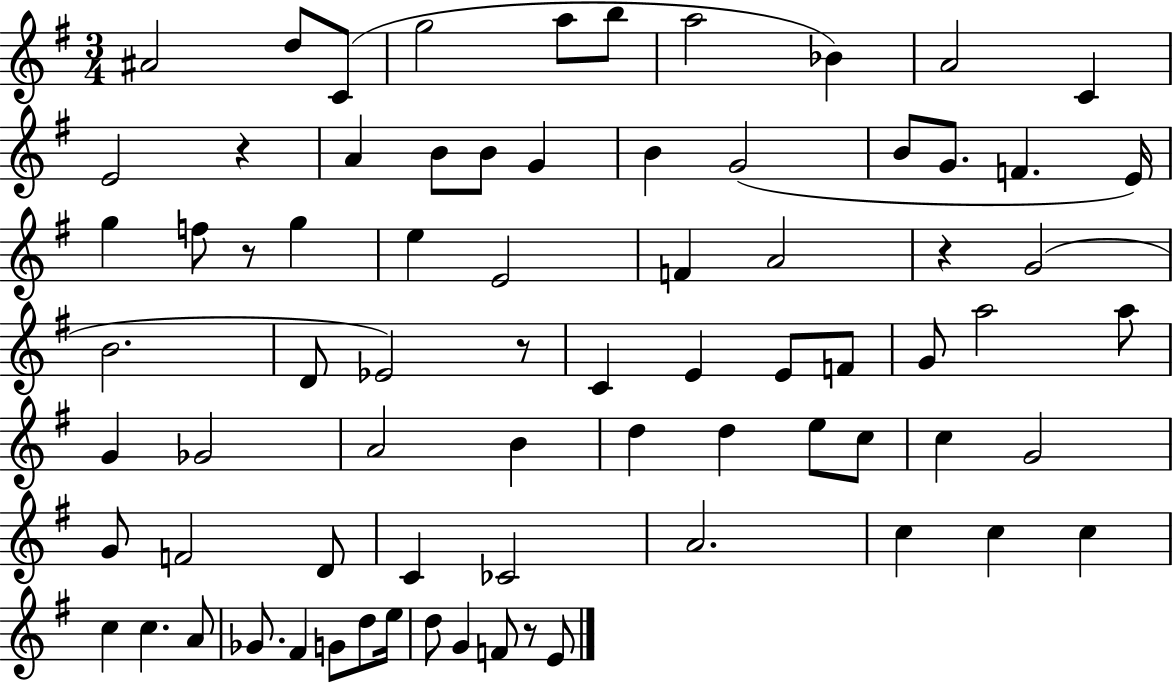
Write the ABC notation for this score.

X:1
T:
M:3/4
L:1/8
K:G
^A4 d (C | g4 a b | a4 _B2) | A4 C2 |
E4 z2 | A2 B B G2 | B2 (G4 | B G3/2 =F3 E/2) |
g2 =f z g2 | e2 E4 | =F2 A4 | z2 (G4 |
B6 | D _E4) z | C2 E2 E =F | G a4 a |
G2 _G4 | A4 B2 | d2 d2 e c | c2 G4 |
G =F4 D | C2 _C4 | A6 | c2 c2 c2 |
c2 c3 A | _G3/2 F2 =G d e/2 | d G2 =F z E |]